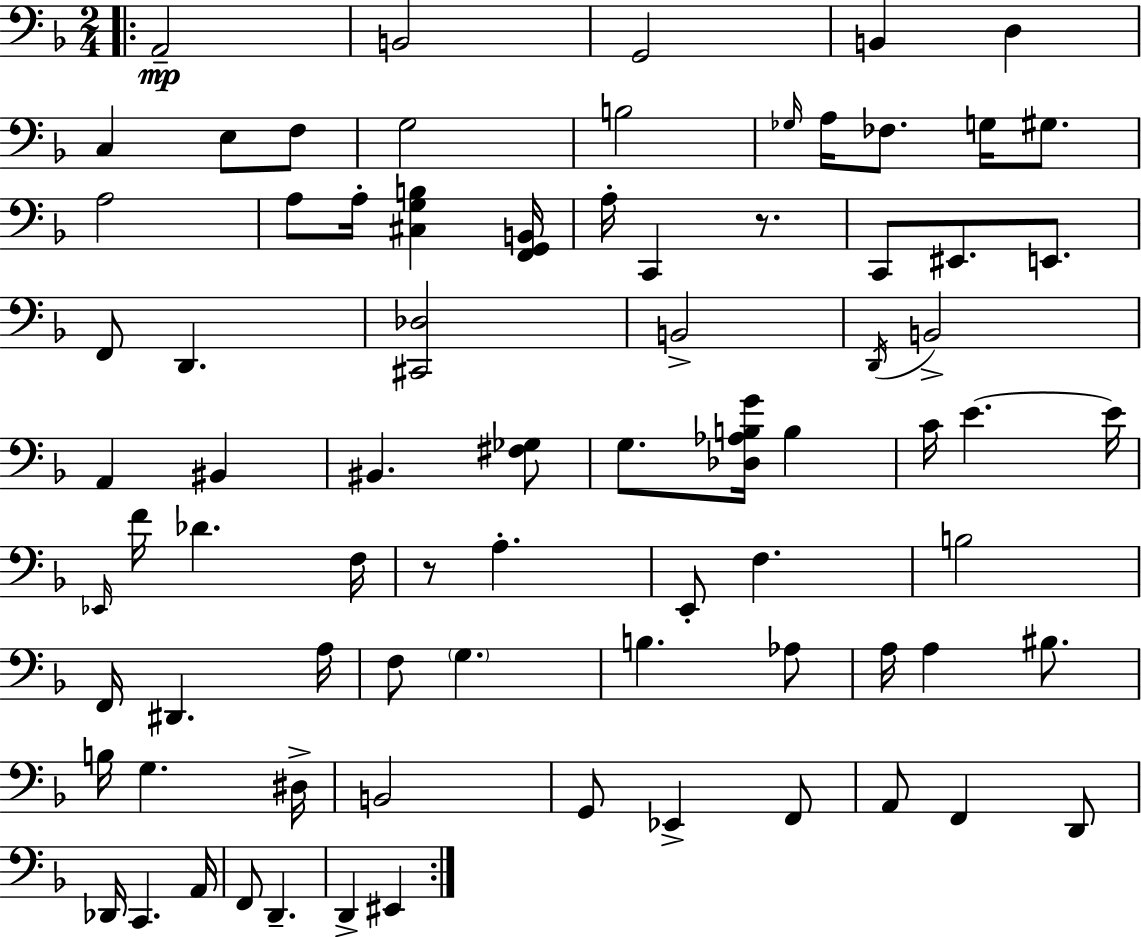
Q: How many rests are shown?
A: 2